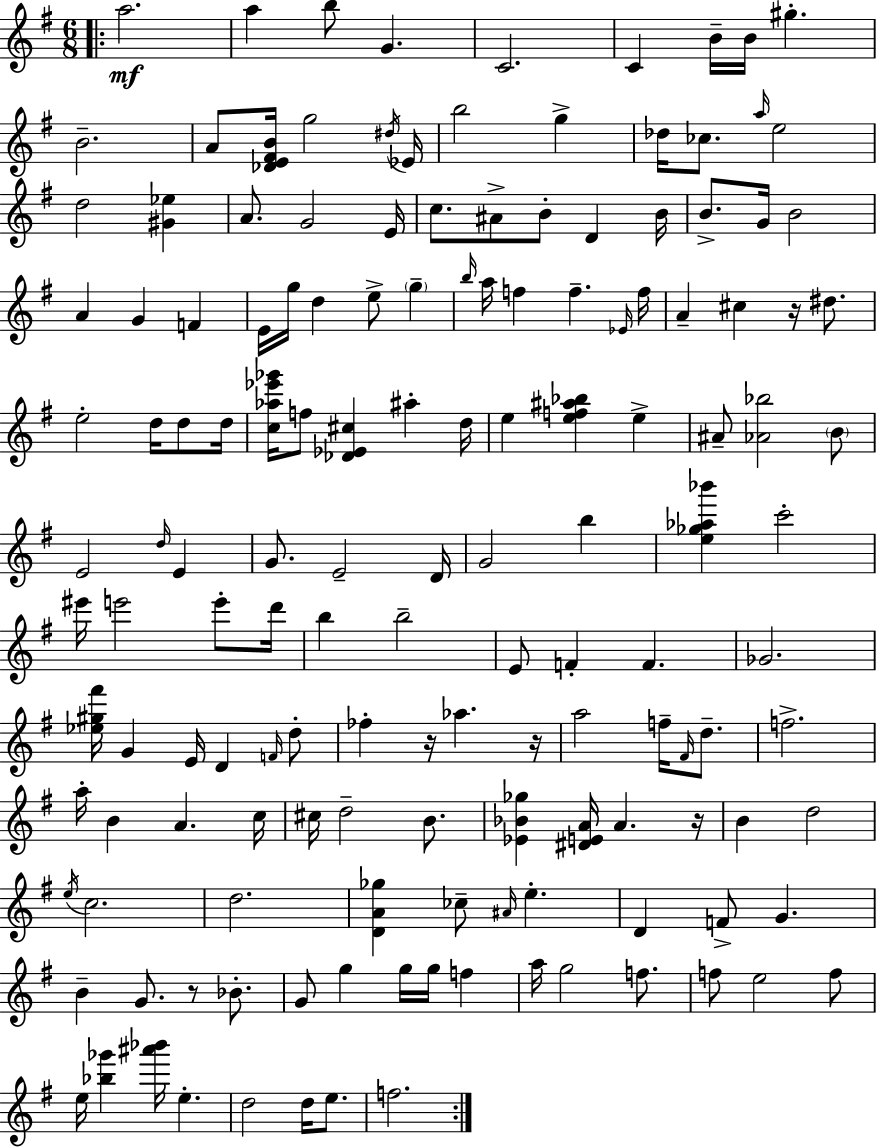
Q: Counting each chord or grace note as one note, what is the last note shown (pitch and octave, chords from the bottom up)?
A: F5